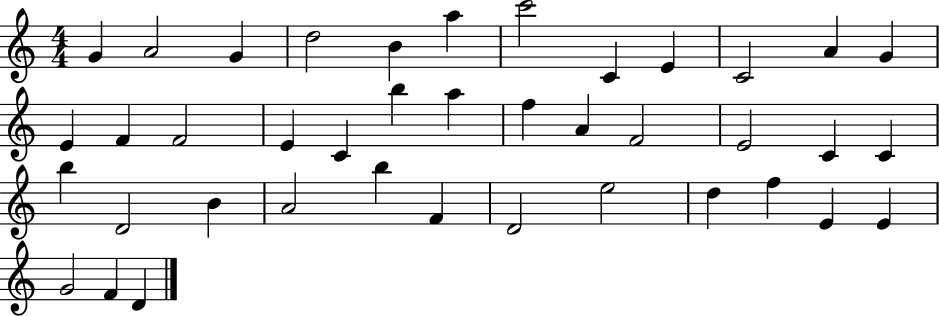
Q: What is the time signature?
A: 4/4